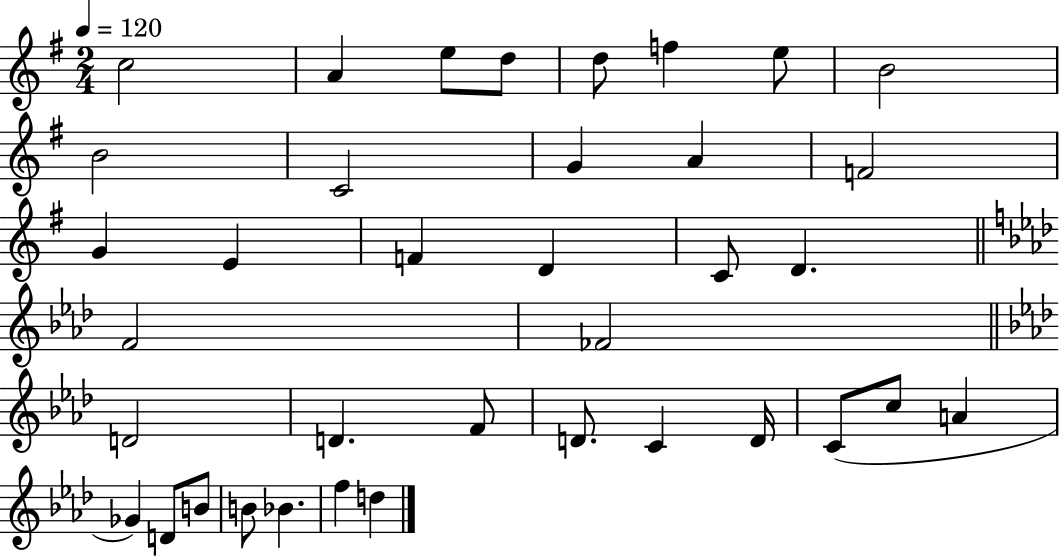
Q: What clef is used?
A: treble